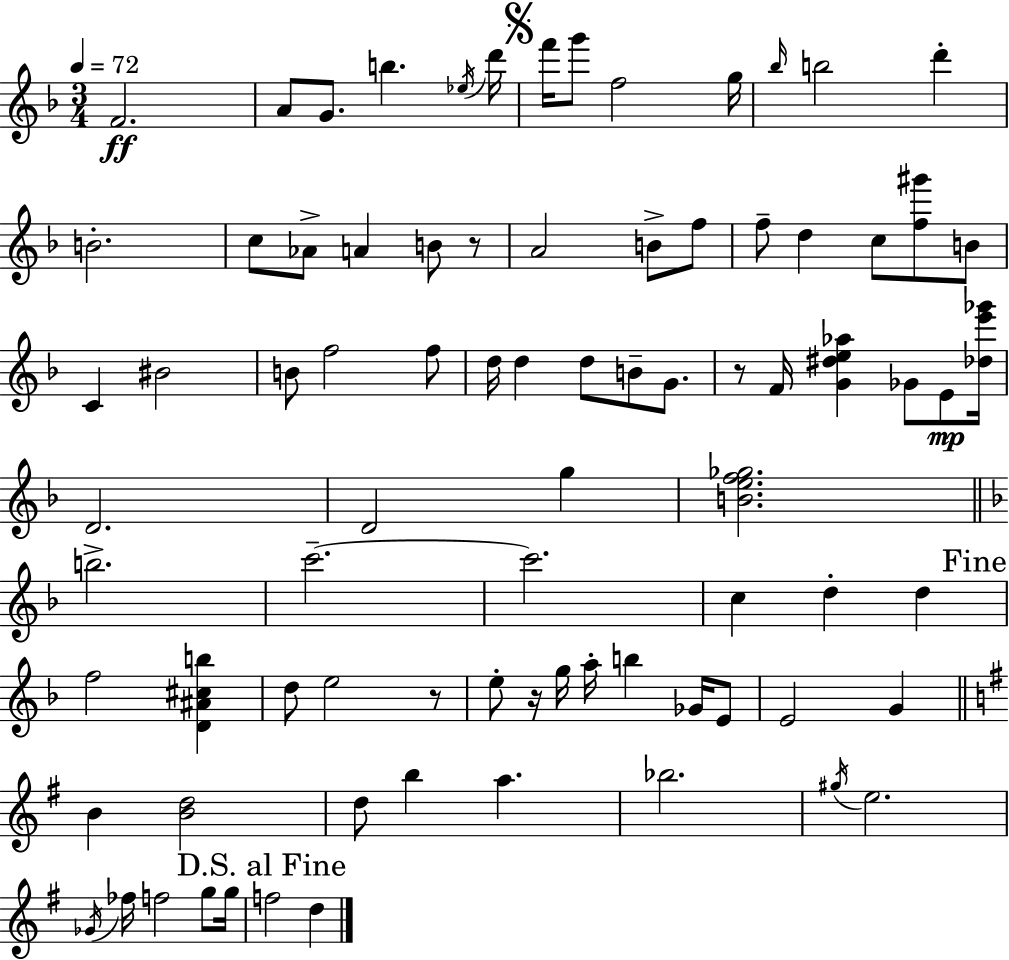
{
  \clef treble
  \numericTimeSignature
  \time 3/4
  \key d \minor
  \tempo 4 = 72
  f'2.\ff | a'8 g'8. b''4. \acciaccatura { ees''16 } d'''16 | \mark \markup { \musicglyph "scripts.segno" } f'''16 g'''8 f''2 g''16 | \grace { bes''16 } b''2 d'''4-. | \break b'2.-. | c''8 aes'8-> a'4 b'8 r8 | a'2 b'8-> f''8 | f''8-- d''4 c''8 <f'' gis'''>8 b'8 | \break c'4 bis'2 | b'8 f''2 f''8 | d''16 d''4 d''8 b'8-- g'8. | r8 f'16 <g' dis'' e'' aes''>4 ges'8 e'8\mp <des'' e''' ges'''>16 | \break d'2. | d'2 g''4 | <b' e'' f'' ges''>2. | \bar "||" \break \key f \major b''2.-> | c'''2.--~ | c'''2. | c''4 d''4-. d''4 | \break \once \override Score.RehearsalMark.break-visibility = #begin-of-line-invisible \once \override Score.RehearsalMark.self-alignment-X = #RIGHT \mark "Fine" f''2 <d' ais' cis'' b''>4 | d''8 e''2 r8 | e''8-. r16 g''16 a''16-. b''4 ges'16 e'8 | e'2 g'4 | \break \bar "||" \break \key g \major b'4 <b' d''>2 | d''8 b''4 a''4. | bes''2. | \acciaccatura { gis''16 } e''2. | \break \acciaccatura { ges'16 } fes''16 f''2 g''8 g''16 | f''2 d''4 | \once \override Score.RehearsalMark.break-visibility = #begin-of-line-invisible \once \override Score.RehearsalMark.self-alignment-X = #RIGHT \mark "D.S. al Fine" \bar "|."
}